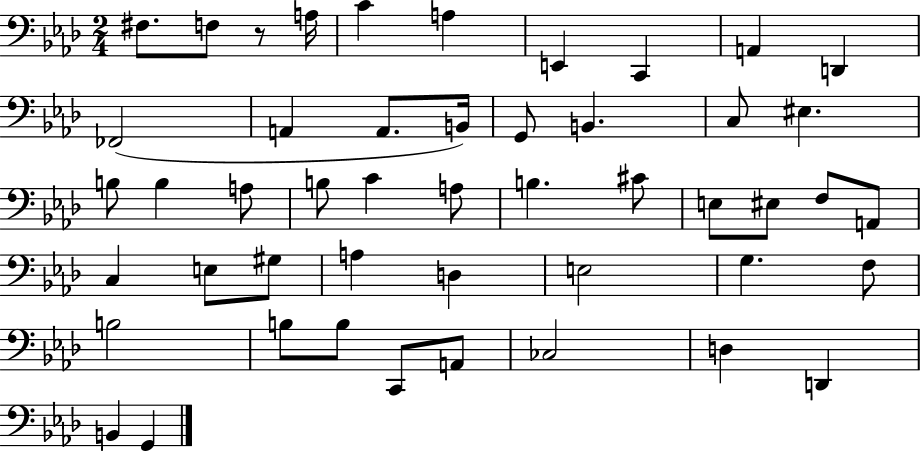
F#3/e. F3/e R/e A3/s C4/q A3/q E2/q C2/q A2/q D2/q Fb2/h A2/q A2/e. B2/s G2/e B2/q. C3/e E#3/q. B3/e B3/q A3/e B3/e C4/q A3/e B3/q. C#4/e E3/e E#3/e F3/e A2/e C3/q E3/e G#3/e A3/q D3/q E3/h G3/q. F3/e B3/h B3/e B3/e C2/e A2/e Cb3/h D3/q D2/q B2/q G2/q